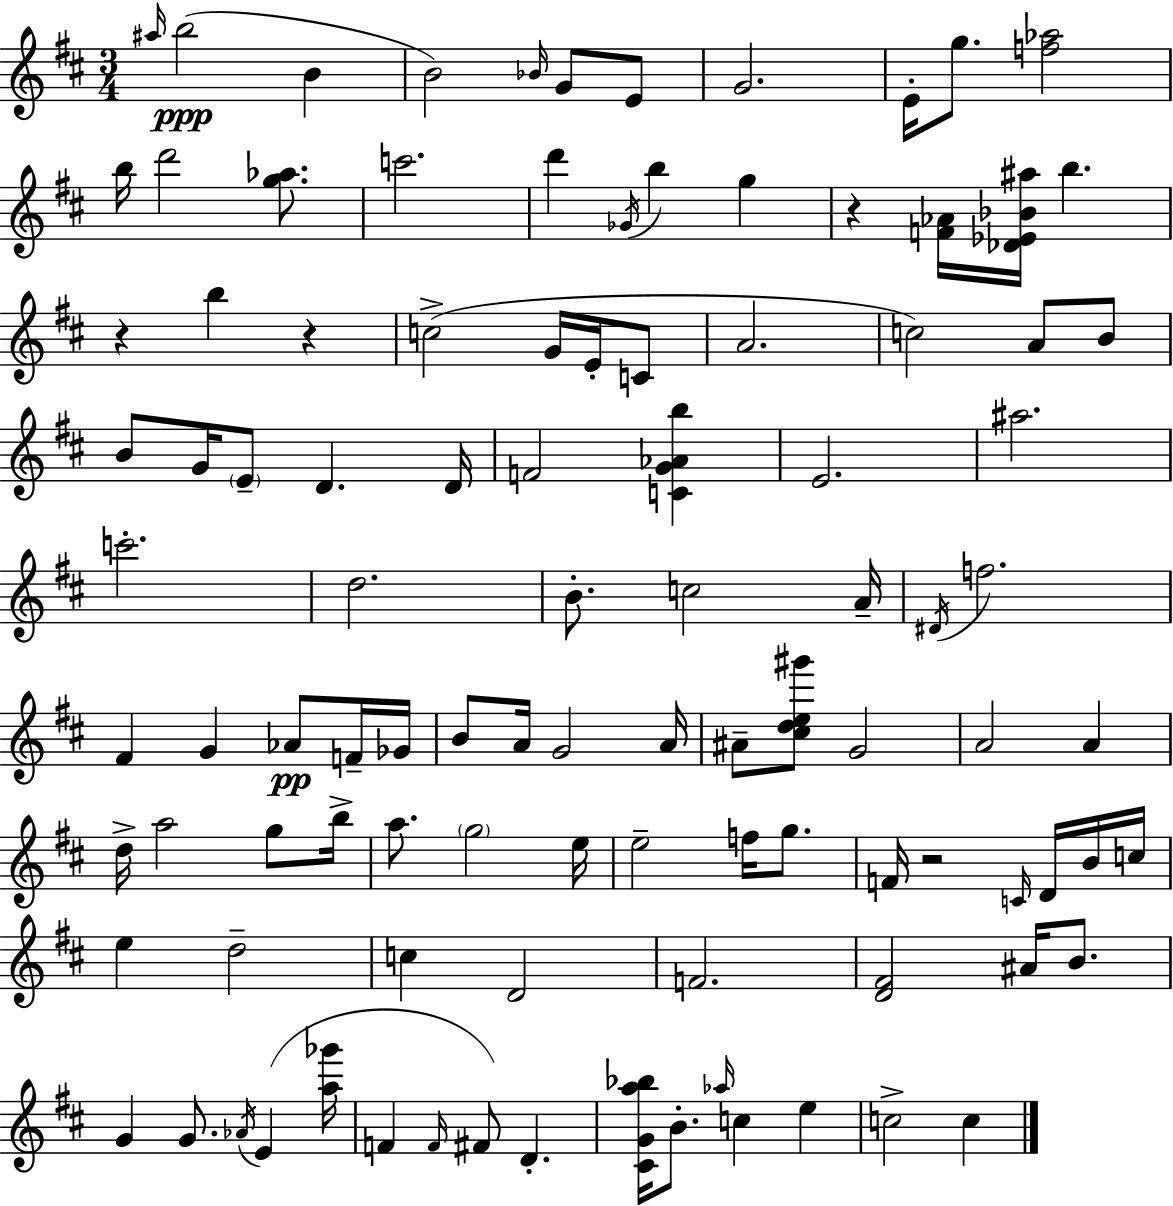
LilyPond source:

{
  \clef treble
  \numericTimeSignature
  \time 3/4
  \key d \major
  \grace { ais''16 }(\ppp b''2 b'4 | b'2) \grace { bes'16 } g'8 e'8 | g'2. | e'16-. g''8. <f'' aes''>2 | \break b''16 d'''2 <g'' aes''>8. | c'''2. | d'''4 \acciaccatura { ges'16 } b''4 g''4 | r4 <f' aes'>16 <des' ees' bes' ais''>16 b''4. | \break r4 b''4 r4 | c''2->( g'16 e'16-. c'8 | a'2. | c''2) a'8 b'8 | \break b'8 g'16 \parenthesize e'8-- d'4. d'16 | f'2 <c' g' aes' b''>4 | e'2. | ais''2. | \break c'''2.-. | d''2. | b'8.-. c''2 a'16-- | \acciaccatura { dis'16 } f''2. | \break fis'4 g'4 aes'8\pp f'16-- ges'16 | b'8 a'16 g'2 a'16 | ais'8-- <cis'' d'' e'' gis'''>8 g'2 | a'2 a'4 | \break d''16-> a''2 g''8 b''16-> | a''8. \parenthesize g''2 e''16 | e''2-- f''16 g''8. | f'16 r2 \grace { c'16 } d'16 b'16 c''16 | \break e''4 d''2-- | c''4 d'2 | f'2. | <d' fis'>2 ais'16 b'8. | \break g'4 g'8. \acciaccatura { aes'16 }( e'4 <a'' ges'''>16 | f'4 \grace { f'16 }) fis'8 d'4.-. | <cis' g' a'' bes''>16 b'8.-. \grace { aes''16 } c''4 e''4 | c''2-> c''4 | \break \bar "|."
}